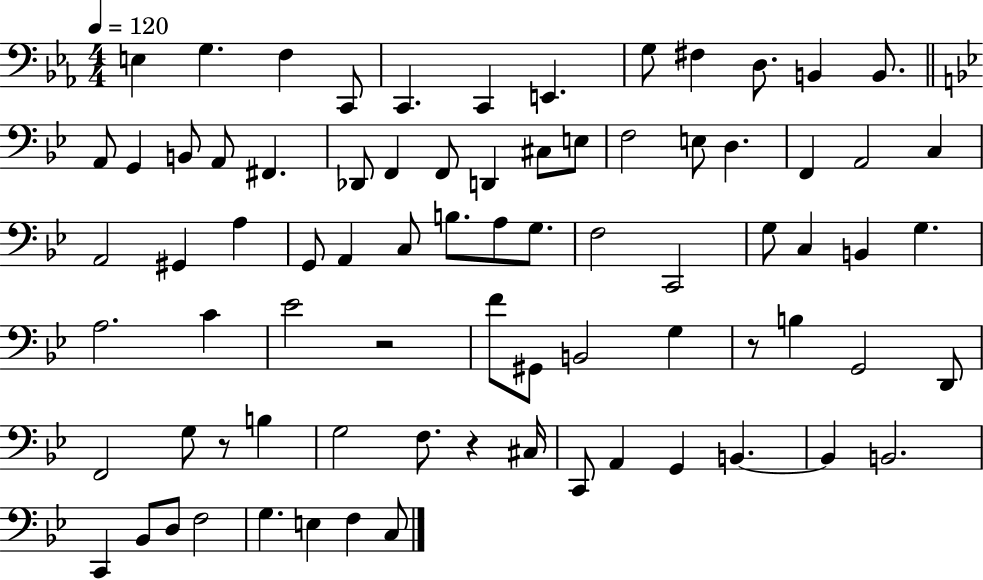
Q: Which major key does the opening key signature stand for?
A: Eb major